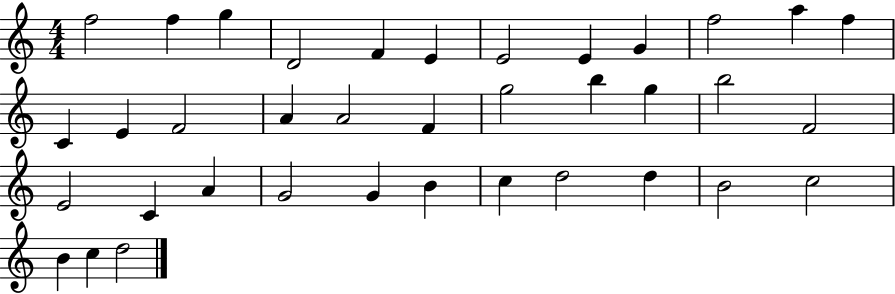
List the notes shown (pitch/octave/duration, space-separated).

F5/h F5/q G5/q D4/h F4/q E4/q E4/h E4/q G4/q F5/h A5/q F5/q C4/q E4/q F4/h A4/q A4/h F4/q G5/h B5/q G5/q B5/h F4/h E4/h C4/q A4/q G4/h G4/q B4/q C5/q D5/h D5/q B4/h C5/h B4/q C5/q D5/h